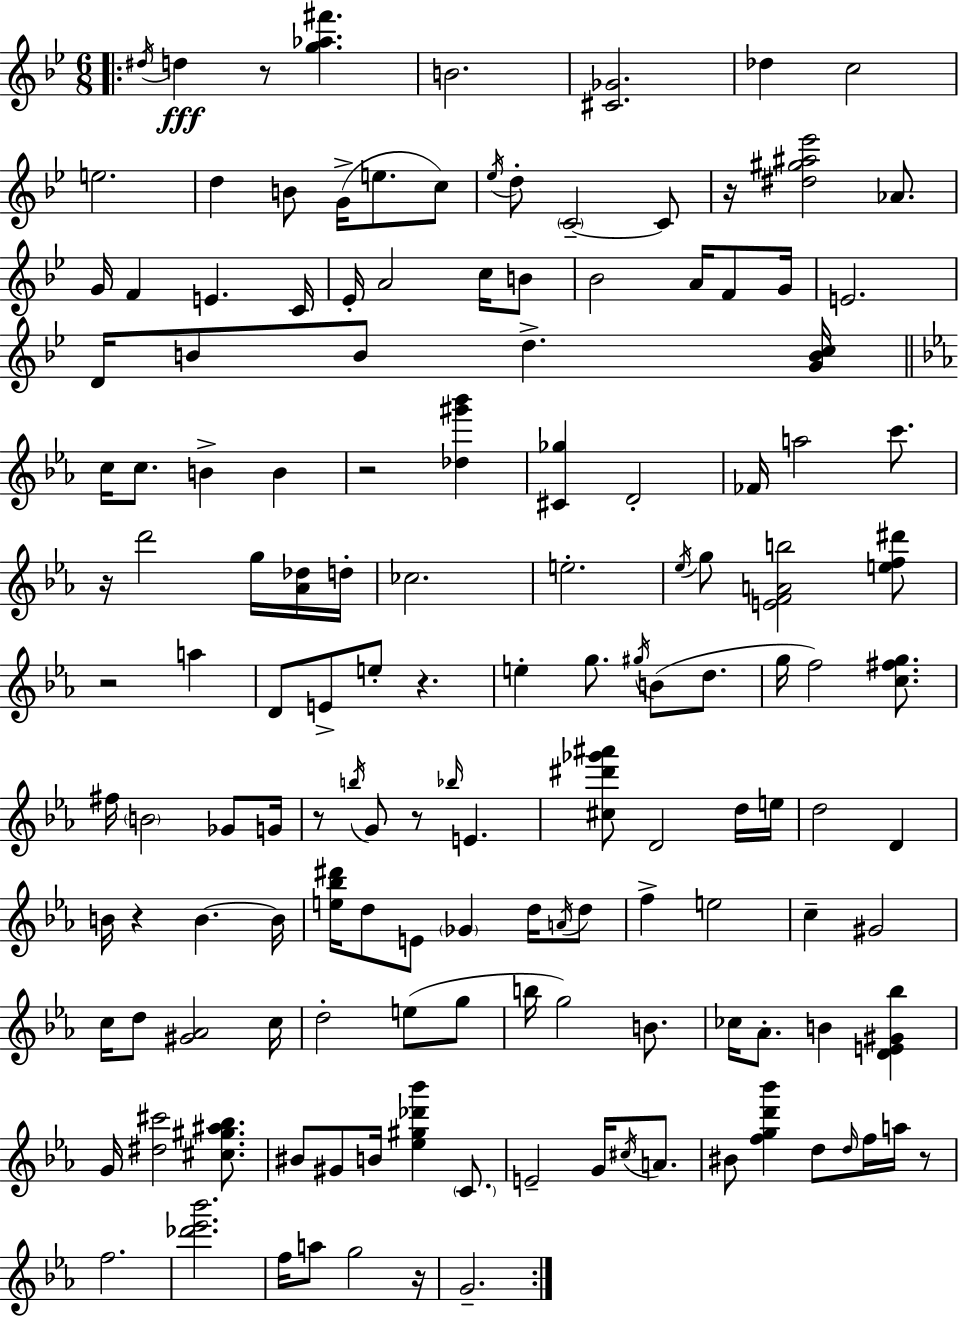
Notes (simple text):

{D#5/s} D5/q R/e [G5,Ab5,F#6]/q. B4/h. [C#4,Gb4]/h. Db5/q C5/h E5/h. D5/q B4/e G4/s E5/e. C5/e {Eb5/s} D5/e C4/h C4/e R/s [D#5,G#5,A#5,Eb6]/h Ab4/e. G4/s F4/q E4/q. C4/s Eb4/s A4/h C5/s B4/e Bb4/h A4/s F4/e G4/s E4/h. D4/s B4/e B4/e D5/q. [G4,B4,C5]/s C5/s C5/e. B4/q B4/q R/h [Db5,G#6,Bb6]/q [C#4,Gb5]/q D4/h Fb4/s A5/h C6/e. R/s D6/h G5/s [Ab4,Db5]/s D5/s Cb5/h. E5/h. {Eb5/s} G5/e [E4,F4,A4,B5]/h [E5,F5,D#6]/e R/h A5/q D4/e E4/e E5/e R/q. E5/q G5/e. {G#5/s} B4/e D5/e. G5/s F5/h [C5,F#5,G5]/e. F#5/s B4/h Gb4/e G4/s R/e {B5/s} G4/e R/e {Bb5/s} E4/q. [C#5,D#6,Gb6,A#6]/e D4/h D5/s E5/s D5/h D4/q B4/s R/q B4/q. B4/s [E5,Bb5,D#6]/s D5/e E4/e Gb4/q D5/s {A4/s} D5/e F5/q E5/h C5/q G#4/h C5/s D5/e [G#4,Ab4]/h C5/s D5/h E5/e G5/e B5/s G5/h B4/e. Cb5/s Ab4/e. B4/q [D4,E4,G#4,Bb5]/q G4/s [D#5,C#6]/h [C#5,G#5,A#5,Bb5]/e. B#4/e G#4/e B4/s [Eb5,G#5,Db6,Bb6]/q C4/e. E4/h G4/s {C#5/s} A4/e. B#4/e [F5,G5,D6,Bb6]/q D5/e {D5/s} F5/s A5/s R/e F5/h. [Db6,Eb6,Bb6]/h. F5/s A5/e G5/h R/s G4/h.